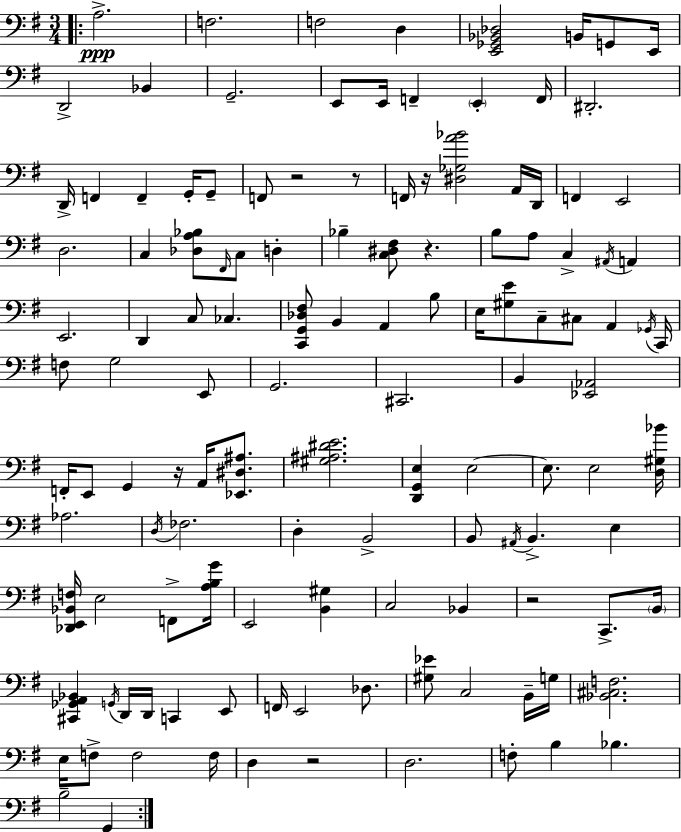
{
  \clef bass
  \numericTimeSignature
  \time 3/4
  \key e \minor
  \repeat volta 2 { \bar ".|:" a2.->\ppp | f2. | f2 d4 | <e, ges, bes, des>2 b,16 g,8 e,16 | \break d,2-> bes,4 | g,2.-- | e,8 e,16 f,4-- \parenthesize e,4-. f,16 | dis,2.-. | \break d,16-> f,4 f,4-- g,16-. g,8-- | f,8 r2 r8 | f,16 r16 <dis ges a' bes'>2 a,16 d,16 | f,4 e,2 | \break d2. | c4 <des a bes>8 \grace { fis,16 } c8 d4-. | bes4-- <c dis fis>8 r4. | b8 a8 c4-> \acciaccatura { ais,16 } a,4 | \break e,2. | d,4 c8 ces4. | <c, g, des fis>8 b,4 a,4 b8 | e16 <gis e'>8 c8-- cis8 a,4 \acciaccatura { ges,16 } c,16 | \break f8 g2 e,8 | g,2. | cis,2. | b,4 <ees, aes,>2 | \break f,16-. e,8 g,4 r16 a,16 <ees, dis ais>8. | <gis ais dis' e'>2. | <d, g, e>4 e2~ | e8. e2 <d gis bes'>16 | \break aes2. | \acciaccatura { d16 } fes2. | d4-. b,2-> | b,8 \acciaccatura { ais,16 } b,4.-> e4 | \break <des, e, bes, f>16 e2 f,8-> <a b g'>16 | e,2 <b, gis>4 | c2 bes,4 | r2 c,8.-> \parenthesize b,16 | \break <cis, ges, a, bes,>4 \acciaccatura { g,16 } d,16 d,16 c,4 e,8 | f,16 e,2 des8. | <gis ees'>8 c2 b,16-- g16 | <bes, cis f>2. | \break e16 f8-> f2 f16 | d4 r2 | d2. | f8-. b4 bes4. | \break b2-- g,4 | }
}